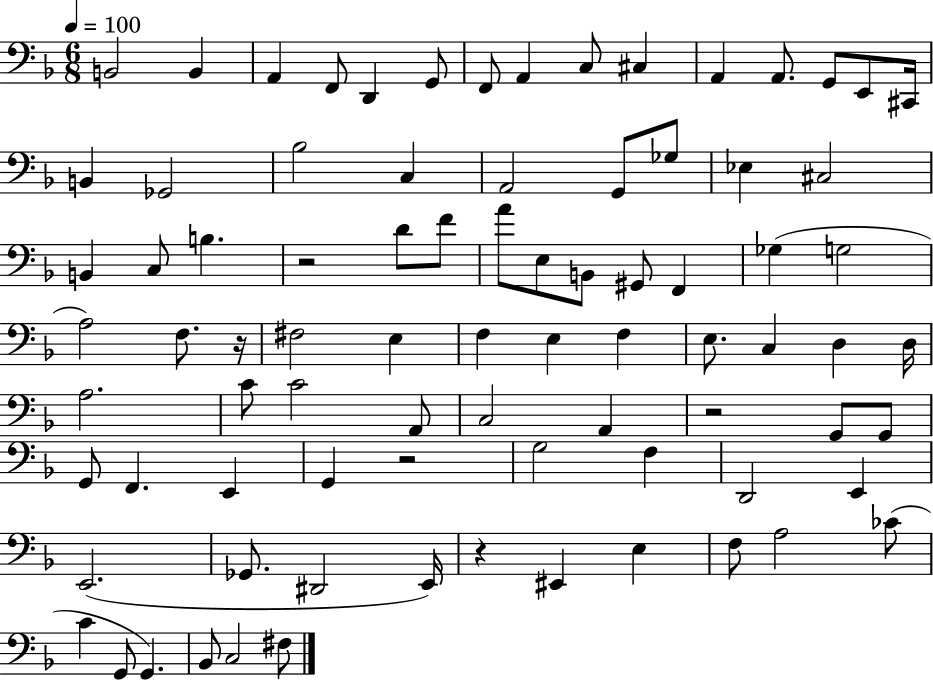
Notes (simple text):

B2/h B2/q A2/q F2/e D2/q G2/e F2/e A2/q C3/e C#3/q A2/q A2/e. G2/e E2/e C#2/s B2/q Gb2/h Bb3/h C3/q A2/h G2/e Gb3/e Eb3/q C#3/h B2/q C3/e B3/q. R/h D4/e F4/e A4/e E3/e B2/e G#2/e F2/q Gb3/q G3/h A3/h F3/e. R/s F#3/h E3/q F3/q E3/q F3/q E3/e. C3/q D3/q D3/s A3/h. C4/e C4/h A2/e C3/h A2/q R/h G2/e G2/e G2/e F2/q. E2/q G2/q R/h G3/h F3/q D2/h E2/q E2/h. Gb2/e. D#2/h E2/s R/q E#2/q E3/q F3/e A3/h Cb4/e C4/q G2/e G2/q. Bb2/e C3/h F#3/e